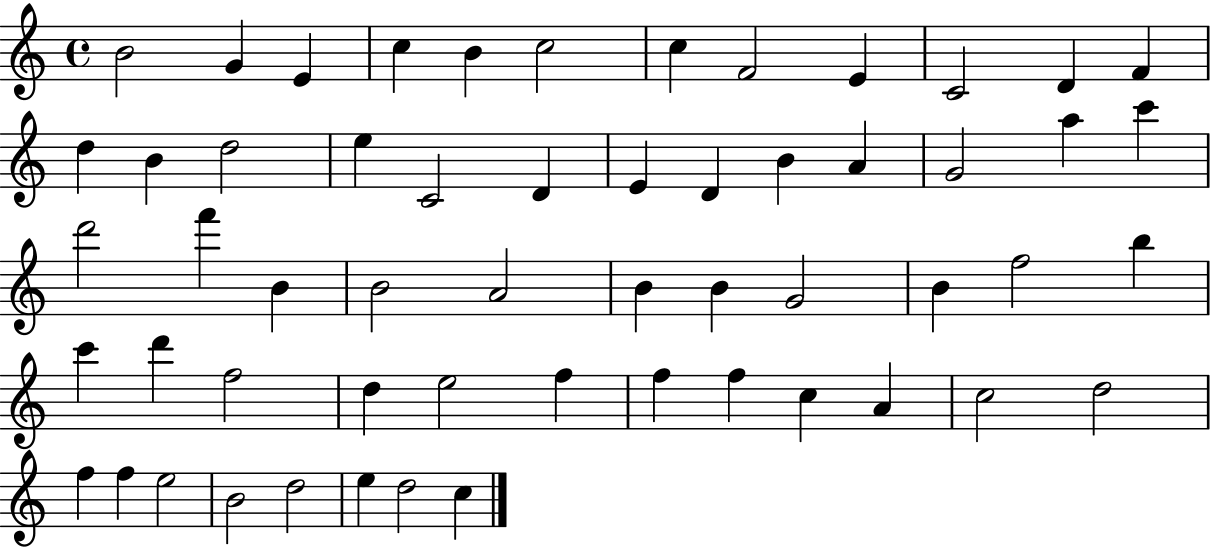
B4/h G4/q E4/q C5/q B4/q C5/h C5/q F4/h E4/q C4/h D4/q F4/q D5/q B4/q D5/h E5/q C4/h D4/q E4/q D4/q B4/q A4/q G4/h A5/q C6/q D6/h F6/q B4/q B4/h A4/h B4/q B4/q G4/h B4/q F5/h B5/q C6/q D6/q F5/h D5/q E5/h F5/q F5/q F5/q C5/q A4/q C5/h D5/h F5/q F5/q E5/h B4/h D5/h E5/q D5/h C5/q